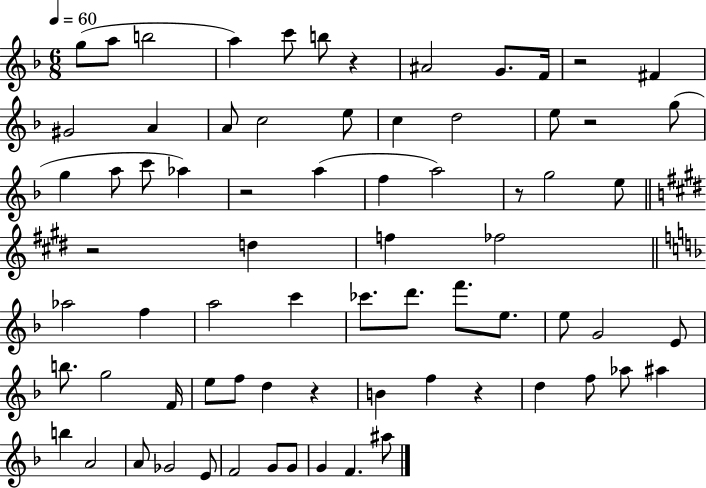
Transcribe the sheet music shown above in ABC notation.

X:1
T:
M:6/8
L:1/8
Q:1/4=60
K:F
(g a =b4 | a2) c' =b z2 | ^A4 G3/2 F/2 | z4 ^F2 |
^G4 A2 | A c4 e | c2 d4 | e z4 (g |
g2 a c' _a2) | z4 (a2 | f2 a4) | z g4 e ||
K:E
z4 =d2 | =f2 _f4 ||
K:Dm
_a4 f2 | a4 c'2 | _c'3/2 d'3/2 f'3/2 e3/2 | e G4 E |
=b3/2 g4 F/2 | e f d2 z2 | =B2 f2 z2 | d2 f _a ^a2 |
=b2 A4 | A _G4 E | F4 G G | G2 F3 ^a |]